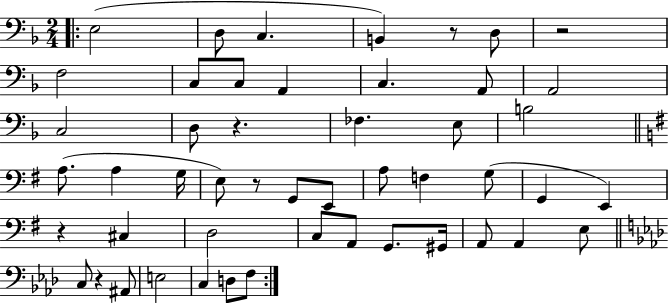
E3/h D3/e C3/q. B2/q R/e D3/e R/h F3/h C3/e C3/e A2/q C3/q. A2/e A2/h C3/h D3/e R/q. Fb3/q. E3/e B3/h A3/e. A3/q G3/s E3/e R/e G2/e E2/e A3/e F3/q G3/e G2/q E2/q R/q C#3/q D3/h C3/e A2/e G2/e. G#2/s A2/e A2/q E3/e C3/e R/q A#2/e E3/h C3/q D3/e F3/e